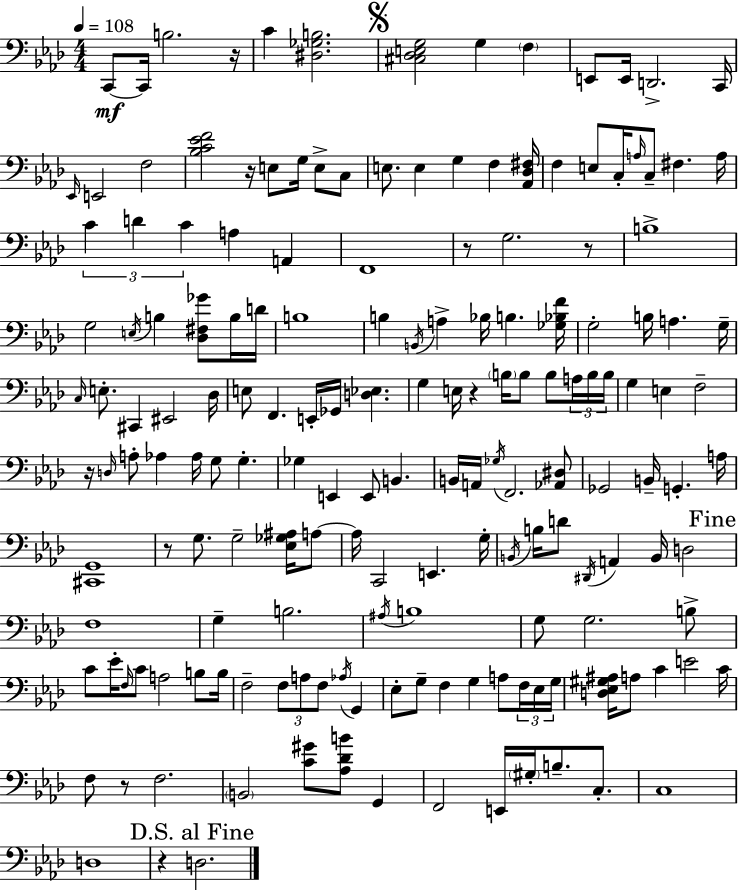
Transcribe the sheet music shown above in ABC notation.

X:1
T:
M:4/4
L:1/8
Q:1/4=108
K:Ab clef=bass
!mf!C,,- C,,/2 =B,6 z/2 | C2 [^D,_G,=B,]6 !segno!| [^C,D,=E,G,]4 G,2 F,2 | =E,, =E,,/2 !accent!=D,,6 C,,/2 |
{E,,/2} =E,,4 F,4 | [B,CEF]4 z/2 =E, G,/2 !accent!=E, C, | =E,3/2 =E,2 G,2 F,2 [A,,D,^F,]/2 | F,2 =E, .C,/2 {=A,/2} !tenuto!C, ^F,3 =A,/2 |
(3C2 =D2 C2 =A,2 =A,,2 | F,,8 | z G,6 z | !accent!=B,8 |
G,4 {/=E,/2} =B,2 [D,^F,_G] =B,/2 =D/2 | =B,8 | =B,2 {/=B,,/2} !accent!=A,2 _B,/2 =B,3 [_G,_B,F]/2 | .G,4 =B,/2 =A,3 !tenuto!G,/2 |
{C,/2} .=E,3/2 ^C,,2 ^E,,4 D,/2 | =E, F,,3 .=E,,/2 _G,,/2 [=D,_E,]3 | G,2 =E,/2 z2 =B,/2 =B, =B, (3=A,/2 =B,/2 =B,/2 | G,2 =E,2 !tenuto!F,4 |
z/2 {=D,/2} .=A, _A,2 _A,/2 G, .G,3 | _G,2 =E,,2 =E,, =B,,3 | =B,,/2 =A,,/2 {/_G,/2} F,,6 [_A,,^D,] | _G,,4 !tenuto!=B,,/2 .=G,,3 =A,/2 |
[^C,,G,,]8 | z G,3/2 !tenuto!G,4 [E,_G,^A,]/2 =A,- | =A,/2 C,,4 =E,,3 .G,/2 | {/=B,,/2} =B,/2 =D {/^D,,/2} =A,,2 =B,,/2 =D,4 "^Fine"|
F,8 | !tenuto!G,2 =B,6 | {/^A,/2} =B,8 | G, G,6 !accent!=B, |
C .E/2 {F,/2} C =A,4 =B, =B,/2 | !tenuto!F,4 (3F, =A, F, {/_A,/2} G,,2 | .E, !tenuto!G, F,2 G,2 =A, (3F,/2 E,/2 G,/2 | [=D,E,^G,^A,]/2 =A, C2 =E4 C/2 |
F, z F,6 | =B,,4 [C^G] [A,D=B] =G,,2 | F,,4 =E,,/2 .^G,/2 !tenuto!=B,3/2 .C,3/2 | C,8 |
=D,8 | z2 =D,6 "^D.S. al Fine"|]